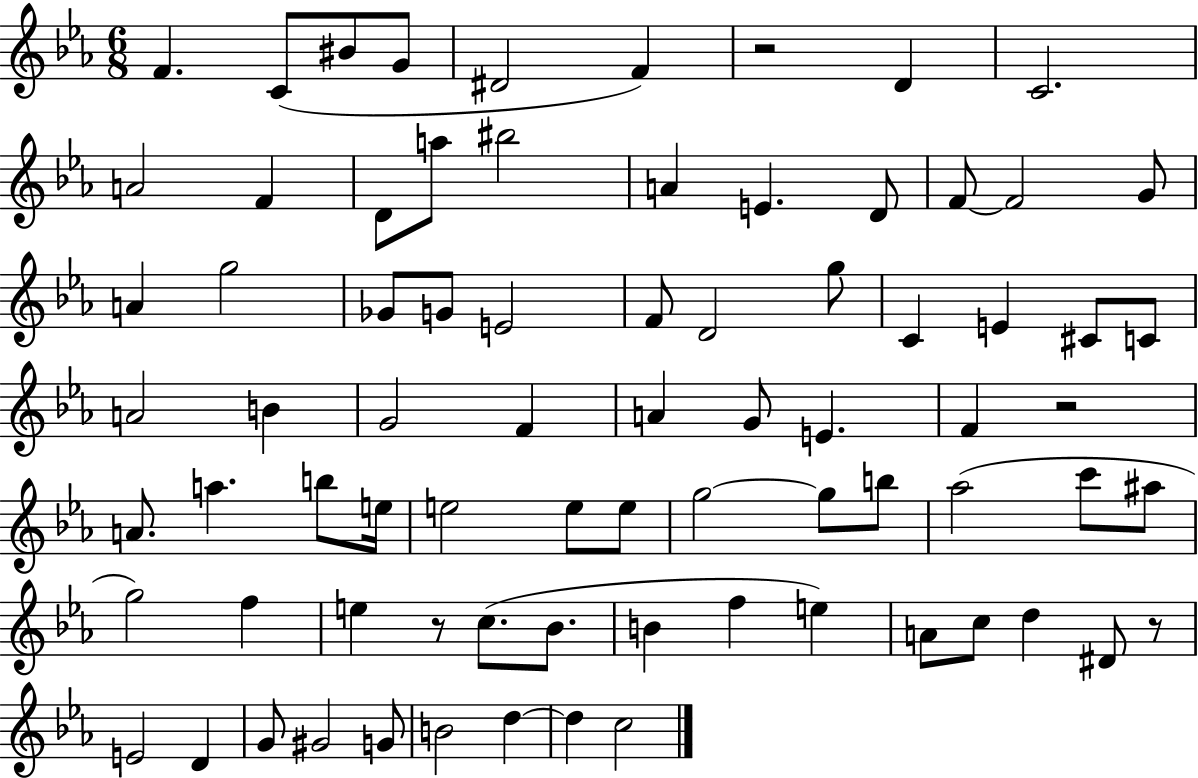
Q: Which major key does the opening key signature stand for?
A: Eb major